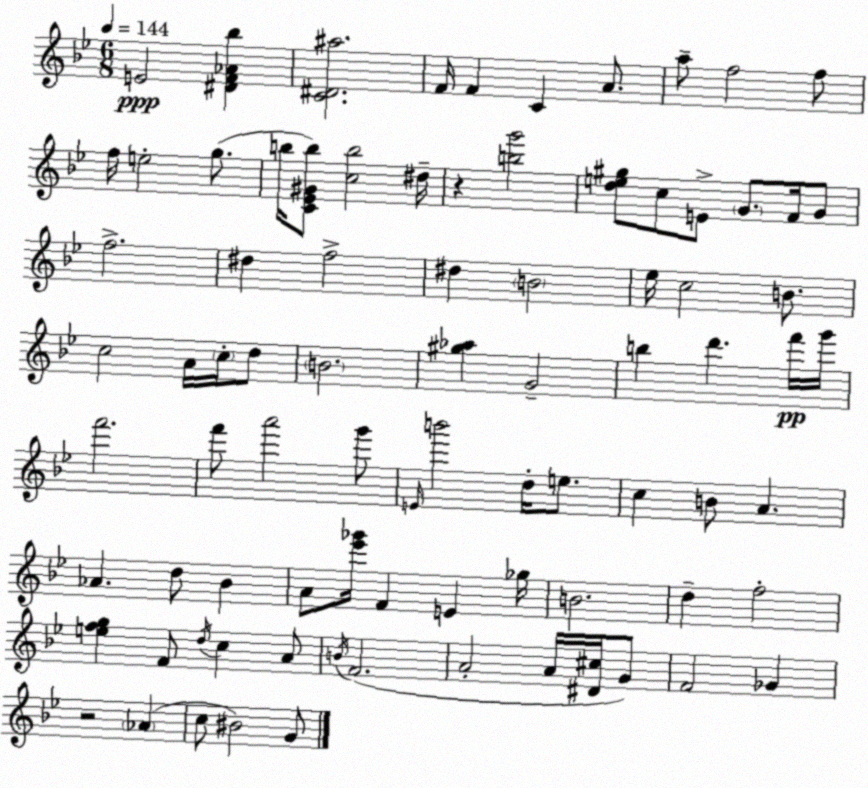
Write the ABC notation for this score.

X:1
T:
M:6/8
L:1/8
Q:1/4=144
K:Gm
!ppp!=E4 [^DF_Ab]2 | [C^D^a]6 | F/2 F2 C2 A3/2 | !tenuto!a f4 f |
f/2 .=e4 (g3/2 | =b/2 [CE^G=b]) [c=b]4 !tenuto!^d/2 | z2 [=bg']4 | [d=e^g] c !accent!=E =G3/2 F/2 =G |
!accent!f6 | ^d2 !accent!f4 | ^d2 =B4 | e/2 c4 =B3/2 |
c4 A/2 .c/2 d | =B6 | [^g_a]2 !tenuto!=G4 | =b2 d'3 !pp!f'/2 g'/2 |
f'6 | f' a'4 g' | {=E/2} =b'4 .d/2 =e3/2 | c2 =B A3 |
_A3 d B2 | A [e'_g']/2 F2 =E2 _g/2 | =B6 | !tenuto!d2 .f4 |
[=efg]2 F {/d/2} c2 A | {/=B/2} (F6 | .A4 A/2 [^D^c]/2 G) | F4 _G2 |
z4 (_A2 | c ^B4) G |]